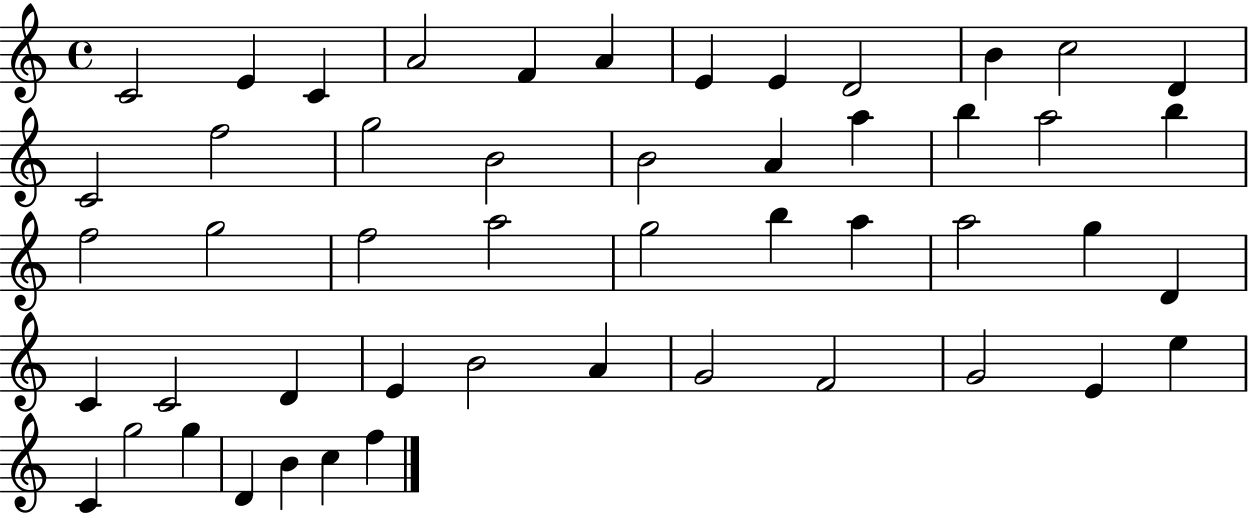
{
  \clef treble
  \time 4/4
  \defaultTimeSignature
  \key c \major
  c'2 e'4 c'4 | a'2 f'4 a'4 | e'4 e'4 d'2 | b'4 c''2 d'4 | \break c'2 f''2 | g''2 b'2 | b'2 a'4 a''4 | b''4 a''2 b''4 | \break f''2 g''2 | f''2 a''2 | g''2 b''4 a''4 | a''2 g''4 d'4 | \break c'4 c'2 d'4 | e'4 b'2 a'4 | g'2 f'2 | g'2 e'4 e''4 | \break c'4 g''2 g''4 | d'4 b'4 c''4 f''4 | \bar "|."
}